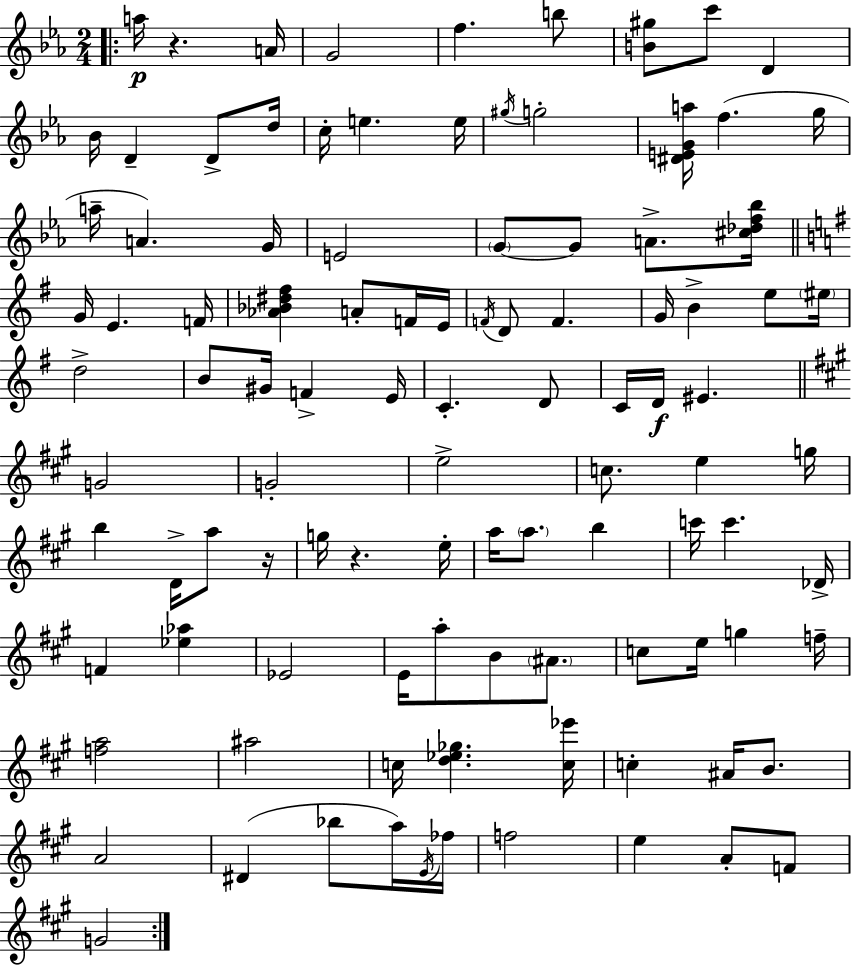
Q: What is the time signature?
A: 2/4